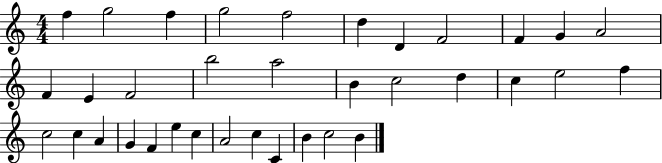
{
  \clef treble
  \numericTimeSignature
  \time 4/4
  \key c \major
  f''4 g''2 f''4 | g''2 f''2 | d''4 d'4 f'2 | f'4 g'4 a'2 | \break f'4 e'4 f'2 | b''2 a''2 | b'4 c''2 d''4 | c''4 e''2 f''4 | \break c''2 c''4 a'4 | g'4 f'4 e''4 c''4 | a'2 c''4 c'4 | b'4 c''2 b'4 | \break \bar "|."
}